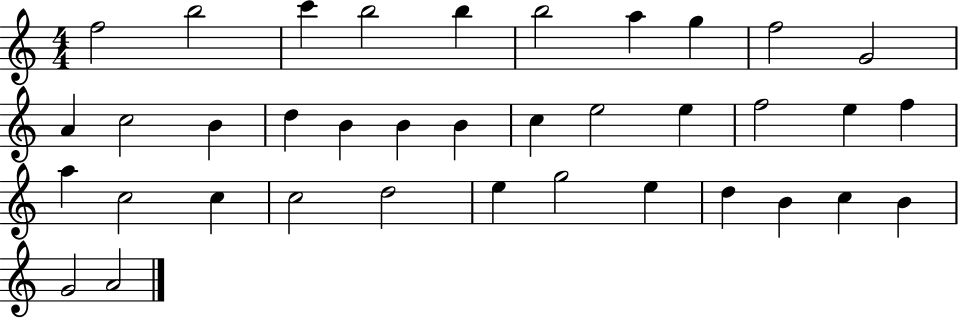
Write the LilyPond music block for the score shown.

{
  \clef treble
  \numericTimeSignature
  \time 4/4
  \key c \major
  f''2 b''2 | c'''4 b''2 b''4 | b''2 a''4 g''4 | f''2 g'2 | \break a'4 c''2 b'4 | d''4 b'4 b'4 b'4 | c''4 e''2 e''4 | f''2 e''4 f''4 | \break a''4 c''2 c''4 | c''2 d''2 | e''4 g''2 e''4 | d''4 b'4 c''4 b'4 | \break g'2 a'2 | \bar "|."
}